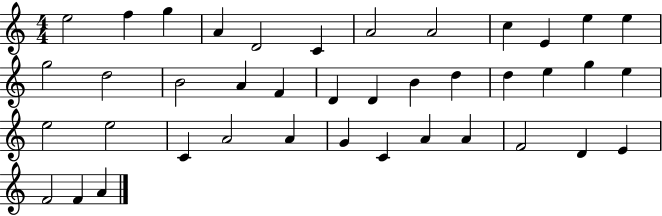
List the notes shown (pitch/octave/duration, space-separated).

E5/h F5/q G5/q A4/q D4/h C4/q A4/h A4/h C5/q E4/q E5/q E5/q G5/h D5/h B4/h A4/q F4/q D4/q D4/q B4/q D5/q D5/q E5/q G5/q E5/q E5/h E5/h C4/q A4/h A4/q G4/q C4/q A4/q A4/q F4/h D4/q E4/q F4/h F4/q A4/q